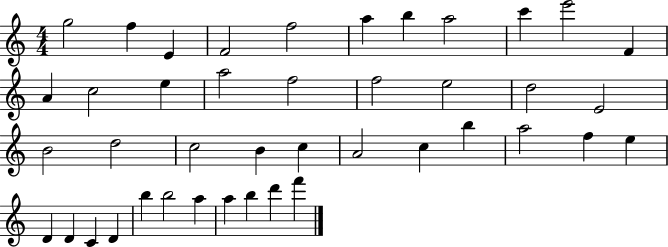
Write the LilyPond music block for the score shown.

{
  \clef treble
  \numericTimeSignature
  \time 4/4
  \key c \major
  g''2 f''4 e'4 | f'2 f''2 | a''4 b''4 a''2 | c'''4 e'''2 f'4 | \break a'4 c''2 e''4 | a''2 f''2 | f''2 e''2 | d''2 e'2 | \break b'2 d''2 | c''2 b'4 c''4 | a'2 c''4 b''4 | a''2 f''4 e''4 | \break d'4 d'4 c'4 d'4 | b''4 b''2 a''4 | a''4 b''4 d'''4 f'''4 | \bar "|."
}